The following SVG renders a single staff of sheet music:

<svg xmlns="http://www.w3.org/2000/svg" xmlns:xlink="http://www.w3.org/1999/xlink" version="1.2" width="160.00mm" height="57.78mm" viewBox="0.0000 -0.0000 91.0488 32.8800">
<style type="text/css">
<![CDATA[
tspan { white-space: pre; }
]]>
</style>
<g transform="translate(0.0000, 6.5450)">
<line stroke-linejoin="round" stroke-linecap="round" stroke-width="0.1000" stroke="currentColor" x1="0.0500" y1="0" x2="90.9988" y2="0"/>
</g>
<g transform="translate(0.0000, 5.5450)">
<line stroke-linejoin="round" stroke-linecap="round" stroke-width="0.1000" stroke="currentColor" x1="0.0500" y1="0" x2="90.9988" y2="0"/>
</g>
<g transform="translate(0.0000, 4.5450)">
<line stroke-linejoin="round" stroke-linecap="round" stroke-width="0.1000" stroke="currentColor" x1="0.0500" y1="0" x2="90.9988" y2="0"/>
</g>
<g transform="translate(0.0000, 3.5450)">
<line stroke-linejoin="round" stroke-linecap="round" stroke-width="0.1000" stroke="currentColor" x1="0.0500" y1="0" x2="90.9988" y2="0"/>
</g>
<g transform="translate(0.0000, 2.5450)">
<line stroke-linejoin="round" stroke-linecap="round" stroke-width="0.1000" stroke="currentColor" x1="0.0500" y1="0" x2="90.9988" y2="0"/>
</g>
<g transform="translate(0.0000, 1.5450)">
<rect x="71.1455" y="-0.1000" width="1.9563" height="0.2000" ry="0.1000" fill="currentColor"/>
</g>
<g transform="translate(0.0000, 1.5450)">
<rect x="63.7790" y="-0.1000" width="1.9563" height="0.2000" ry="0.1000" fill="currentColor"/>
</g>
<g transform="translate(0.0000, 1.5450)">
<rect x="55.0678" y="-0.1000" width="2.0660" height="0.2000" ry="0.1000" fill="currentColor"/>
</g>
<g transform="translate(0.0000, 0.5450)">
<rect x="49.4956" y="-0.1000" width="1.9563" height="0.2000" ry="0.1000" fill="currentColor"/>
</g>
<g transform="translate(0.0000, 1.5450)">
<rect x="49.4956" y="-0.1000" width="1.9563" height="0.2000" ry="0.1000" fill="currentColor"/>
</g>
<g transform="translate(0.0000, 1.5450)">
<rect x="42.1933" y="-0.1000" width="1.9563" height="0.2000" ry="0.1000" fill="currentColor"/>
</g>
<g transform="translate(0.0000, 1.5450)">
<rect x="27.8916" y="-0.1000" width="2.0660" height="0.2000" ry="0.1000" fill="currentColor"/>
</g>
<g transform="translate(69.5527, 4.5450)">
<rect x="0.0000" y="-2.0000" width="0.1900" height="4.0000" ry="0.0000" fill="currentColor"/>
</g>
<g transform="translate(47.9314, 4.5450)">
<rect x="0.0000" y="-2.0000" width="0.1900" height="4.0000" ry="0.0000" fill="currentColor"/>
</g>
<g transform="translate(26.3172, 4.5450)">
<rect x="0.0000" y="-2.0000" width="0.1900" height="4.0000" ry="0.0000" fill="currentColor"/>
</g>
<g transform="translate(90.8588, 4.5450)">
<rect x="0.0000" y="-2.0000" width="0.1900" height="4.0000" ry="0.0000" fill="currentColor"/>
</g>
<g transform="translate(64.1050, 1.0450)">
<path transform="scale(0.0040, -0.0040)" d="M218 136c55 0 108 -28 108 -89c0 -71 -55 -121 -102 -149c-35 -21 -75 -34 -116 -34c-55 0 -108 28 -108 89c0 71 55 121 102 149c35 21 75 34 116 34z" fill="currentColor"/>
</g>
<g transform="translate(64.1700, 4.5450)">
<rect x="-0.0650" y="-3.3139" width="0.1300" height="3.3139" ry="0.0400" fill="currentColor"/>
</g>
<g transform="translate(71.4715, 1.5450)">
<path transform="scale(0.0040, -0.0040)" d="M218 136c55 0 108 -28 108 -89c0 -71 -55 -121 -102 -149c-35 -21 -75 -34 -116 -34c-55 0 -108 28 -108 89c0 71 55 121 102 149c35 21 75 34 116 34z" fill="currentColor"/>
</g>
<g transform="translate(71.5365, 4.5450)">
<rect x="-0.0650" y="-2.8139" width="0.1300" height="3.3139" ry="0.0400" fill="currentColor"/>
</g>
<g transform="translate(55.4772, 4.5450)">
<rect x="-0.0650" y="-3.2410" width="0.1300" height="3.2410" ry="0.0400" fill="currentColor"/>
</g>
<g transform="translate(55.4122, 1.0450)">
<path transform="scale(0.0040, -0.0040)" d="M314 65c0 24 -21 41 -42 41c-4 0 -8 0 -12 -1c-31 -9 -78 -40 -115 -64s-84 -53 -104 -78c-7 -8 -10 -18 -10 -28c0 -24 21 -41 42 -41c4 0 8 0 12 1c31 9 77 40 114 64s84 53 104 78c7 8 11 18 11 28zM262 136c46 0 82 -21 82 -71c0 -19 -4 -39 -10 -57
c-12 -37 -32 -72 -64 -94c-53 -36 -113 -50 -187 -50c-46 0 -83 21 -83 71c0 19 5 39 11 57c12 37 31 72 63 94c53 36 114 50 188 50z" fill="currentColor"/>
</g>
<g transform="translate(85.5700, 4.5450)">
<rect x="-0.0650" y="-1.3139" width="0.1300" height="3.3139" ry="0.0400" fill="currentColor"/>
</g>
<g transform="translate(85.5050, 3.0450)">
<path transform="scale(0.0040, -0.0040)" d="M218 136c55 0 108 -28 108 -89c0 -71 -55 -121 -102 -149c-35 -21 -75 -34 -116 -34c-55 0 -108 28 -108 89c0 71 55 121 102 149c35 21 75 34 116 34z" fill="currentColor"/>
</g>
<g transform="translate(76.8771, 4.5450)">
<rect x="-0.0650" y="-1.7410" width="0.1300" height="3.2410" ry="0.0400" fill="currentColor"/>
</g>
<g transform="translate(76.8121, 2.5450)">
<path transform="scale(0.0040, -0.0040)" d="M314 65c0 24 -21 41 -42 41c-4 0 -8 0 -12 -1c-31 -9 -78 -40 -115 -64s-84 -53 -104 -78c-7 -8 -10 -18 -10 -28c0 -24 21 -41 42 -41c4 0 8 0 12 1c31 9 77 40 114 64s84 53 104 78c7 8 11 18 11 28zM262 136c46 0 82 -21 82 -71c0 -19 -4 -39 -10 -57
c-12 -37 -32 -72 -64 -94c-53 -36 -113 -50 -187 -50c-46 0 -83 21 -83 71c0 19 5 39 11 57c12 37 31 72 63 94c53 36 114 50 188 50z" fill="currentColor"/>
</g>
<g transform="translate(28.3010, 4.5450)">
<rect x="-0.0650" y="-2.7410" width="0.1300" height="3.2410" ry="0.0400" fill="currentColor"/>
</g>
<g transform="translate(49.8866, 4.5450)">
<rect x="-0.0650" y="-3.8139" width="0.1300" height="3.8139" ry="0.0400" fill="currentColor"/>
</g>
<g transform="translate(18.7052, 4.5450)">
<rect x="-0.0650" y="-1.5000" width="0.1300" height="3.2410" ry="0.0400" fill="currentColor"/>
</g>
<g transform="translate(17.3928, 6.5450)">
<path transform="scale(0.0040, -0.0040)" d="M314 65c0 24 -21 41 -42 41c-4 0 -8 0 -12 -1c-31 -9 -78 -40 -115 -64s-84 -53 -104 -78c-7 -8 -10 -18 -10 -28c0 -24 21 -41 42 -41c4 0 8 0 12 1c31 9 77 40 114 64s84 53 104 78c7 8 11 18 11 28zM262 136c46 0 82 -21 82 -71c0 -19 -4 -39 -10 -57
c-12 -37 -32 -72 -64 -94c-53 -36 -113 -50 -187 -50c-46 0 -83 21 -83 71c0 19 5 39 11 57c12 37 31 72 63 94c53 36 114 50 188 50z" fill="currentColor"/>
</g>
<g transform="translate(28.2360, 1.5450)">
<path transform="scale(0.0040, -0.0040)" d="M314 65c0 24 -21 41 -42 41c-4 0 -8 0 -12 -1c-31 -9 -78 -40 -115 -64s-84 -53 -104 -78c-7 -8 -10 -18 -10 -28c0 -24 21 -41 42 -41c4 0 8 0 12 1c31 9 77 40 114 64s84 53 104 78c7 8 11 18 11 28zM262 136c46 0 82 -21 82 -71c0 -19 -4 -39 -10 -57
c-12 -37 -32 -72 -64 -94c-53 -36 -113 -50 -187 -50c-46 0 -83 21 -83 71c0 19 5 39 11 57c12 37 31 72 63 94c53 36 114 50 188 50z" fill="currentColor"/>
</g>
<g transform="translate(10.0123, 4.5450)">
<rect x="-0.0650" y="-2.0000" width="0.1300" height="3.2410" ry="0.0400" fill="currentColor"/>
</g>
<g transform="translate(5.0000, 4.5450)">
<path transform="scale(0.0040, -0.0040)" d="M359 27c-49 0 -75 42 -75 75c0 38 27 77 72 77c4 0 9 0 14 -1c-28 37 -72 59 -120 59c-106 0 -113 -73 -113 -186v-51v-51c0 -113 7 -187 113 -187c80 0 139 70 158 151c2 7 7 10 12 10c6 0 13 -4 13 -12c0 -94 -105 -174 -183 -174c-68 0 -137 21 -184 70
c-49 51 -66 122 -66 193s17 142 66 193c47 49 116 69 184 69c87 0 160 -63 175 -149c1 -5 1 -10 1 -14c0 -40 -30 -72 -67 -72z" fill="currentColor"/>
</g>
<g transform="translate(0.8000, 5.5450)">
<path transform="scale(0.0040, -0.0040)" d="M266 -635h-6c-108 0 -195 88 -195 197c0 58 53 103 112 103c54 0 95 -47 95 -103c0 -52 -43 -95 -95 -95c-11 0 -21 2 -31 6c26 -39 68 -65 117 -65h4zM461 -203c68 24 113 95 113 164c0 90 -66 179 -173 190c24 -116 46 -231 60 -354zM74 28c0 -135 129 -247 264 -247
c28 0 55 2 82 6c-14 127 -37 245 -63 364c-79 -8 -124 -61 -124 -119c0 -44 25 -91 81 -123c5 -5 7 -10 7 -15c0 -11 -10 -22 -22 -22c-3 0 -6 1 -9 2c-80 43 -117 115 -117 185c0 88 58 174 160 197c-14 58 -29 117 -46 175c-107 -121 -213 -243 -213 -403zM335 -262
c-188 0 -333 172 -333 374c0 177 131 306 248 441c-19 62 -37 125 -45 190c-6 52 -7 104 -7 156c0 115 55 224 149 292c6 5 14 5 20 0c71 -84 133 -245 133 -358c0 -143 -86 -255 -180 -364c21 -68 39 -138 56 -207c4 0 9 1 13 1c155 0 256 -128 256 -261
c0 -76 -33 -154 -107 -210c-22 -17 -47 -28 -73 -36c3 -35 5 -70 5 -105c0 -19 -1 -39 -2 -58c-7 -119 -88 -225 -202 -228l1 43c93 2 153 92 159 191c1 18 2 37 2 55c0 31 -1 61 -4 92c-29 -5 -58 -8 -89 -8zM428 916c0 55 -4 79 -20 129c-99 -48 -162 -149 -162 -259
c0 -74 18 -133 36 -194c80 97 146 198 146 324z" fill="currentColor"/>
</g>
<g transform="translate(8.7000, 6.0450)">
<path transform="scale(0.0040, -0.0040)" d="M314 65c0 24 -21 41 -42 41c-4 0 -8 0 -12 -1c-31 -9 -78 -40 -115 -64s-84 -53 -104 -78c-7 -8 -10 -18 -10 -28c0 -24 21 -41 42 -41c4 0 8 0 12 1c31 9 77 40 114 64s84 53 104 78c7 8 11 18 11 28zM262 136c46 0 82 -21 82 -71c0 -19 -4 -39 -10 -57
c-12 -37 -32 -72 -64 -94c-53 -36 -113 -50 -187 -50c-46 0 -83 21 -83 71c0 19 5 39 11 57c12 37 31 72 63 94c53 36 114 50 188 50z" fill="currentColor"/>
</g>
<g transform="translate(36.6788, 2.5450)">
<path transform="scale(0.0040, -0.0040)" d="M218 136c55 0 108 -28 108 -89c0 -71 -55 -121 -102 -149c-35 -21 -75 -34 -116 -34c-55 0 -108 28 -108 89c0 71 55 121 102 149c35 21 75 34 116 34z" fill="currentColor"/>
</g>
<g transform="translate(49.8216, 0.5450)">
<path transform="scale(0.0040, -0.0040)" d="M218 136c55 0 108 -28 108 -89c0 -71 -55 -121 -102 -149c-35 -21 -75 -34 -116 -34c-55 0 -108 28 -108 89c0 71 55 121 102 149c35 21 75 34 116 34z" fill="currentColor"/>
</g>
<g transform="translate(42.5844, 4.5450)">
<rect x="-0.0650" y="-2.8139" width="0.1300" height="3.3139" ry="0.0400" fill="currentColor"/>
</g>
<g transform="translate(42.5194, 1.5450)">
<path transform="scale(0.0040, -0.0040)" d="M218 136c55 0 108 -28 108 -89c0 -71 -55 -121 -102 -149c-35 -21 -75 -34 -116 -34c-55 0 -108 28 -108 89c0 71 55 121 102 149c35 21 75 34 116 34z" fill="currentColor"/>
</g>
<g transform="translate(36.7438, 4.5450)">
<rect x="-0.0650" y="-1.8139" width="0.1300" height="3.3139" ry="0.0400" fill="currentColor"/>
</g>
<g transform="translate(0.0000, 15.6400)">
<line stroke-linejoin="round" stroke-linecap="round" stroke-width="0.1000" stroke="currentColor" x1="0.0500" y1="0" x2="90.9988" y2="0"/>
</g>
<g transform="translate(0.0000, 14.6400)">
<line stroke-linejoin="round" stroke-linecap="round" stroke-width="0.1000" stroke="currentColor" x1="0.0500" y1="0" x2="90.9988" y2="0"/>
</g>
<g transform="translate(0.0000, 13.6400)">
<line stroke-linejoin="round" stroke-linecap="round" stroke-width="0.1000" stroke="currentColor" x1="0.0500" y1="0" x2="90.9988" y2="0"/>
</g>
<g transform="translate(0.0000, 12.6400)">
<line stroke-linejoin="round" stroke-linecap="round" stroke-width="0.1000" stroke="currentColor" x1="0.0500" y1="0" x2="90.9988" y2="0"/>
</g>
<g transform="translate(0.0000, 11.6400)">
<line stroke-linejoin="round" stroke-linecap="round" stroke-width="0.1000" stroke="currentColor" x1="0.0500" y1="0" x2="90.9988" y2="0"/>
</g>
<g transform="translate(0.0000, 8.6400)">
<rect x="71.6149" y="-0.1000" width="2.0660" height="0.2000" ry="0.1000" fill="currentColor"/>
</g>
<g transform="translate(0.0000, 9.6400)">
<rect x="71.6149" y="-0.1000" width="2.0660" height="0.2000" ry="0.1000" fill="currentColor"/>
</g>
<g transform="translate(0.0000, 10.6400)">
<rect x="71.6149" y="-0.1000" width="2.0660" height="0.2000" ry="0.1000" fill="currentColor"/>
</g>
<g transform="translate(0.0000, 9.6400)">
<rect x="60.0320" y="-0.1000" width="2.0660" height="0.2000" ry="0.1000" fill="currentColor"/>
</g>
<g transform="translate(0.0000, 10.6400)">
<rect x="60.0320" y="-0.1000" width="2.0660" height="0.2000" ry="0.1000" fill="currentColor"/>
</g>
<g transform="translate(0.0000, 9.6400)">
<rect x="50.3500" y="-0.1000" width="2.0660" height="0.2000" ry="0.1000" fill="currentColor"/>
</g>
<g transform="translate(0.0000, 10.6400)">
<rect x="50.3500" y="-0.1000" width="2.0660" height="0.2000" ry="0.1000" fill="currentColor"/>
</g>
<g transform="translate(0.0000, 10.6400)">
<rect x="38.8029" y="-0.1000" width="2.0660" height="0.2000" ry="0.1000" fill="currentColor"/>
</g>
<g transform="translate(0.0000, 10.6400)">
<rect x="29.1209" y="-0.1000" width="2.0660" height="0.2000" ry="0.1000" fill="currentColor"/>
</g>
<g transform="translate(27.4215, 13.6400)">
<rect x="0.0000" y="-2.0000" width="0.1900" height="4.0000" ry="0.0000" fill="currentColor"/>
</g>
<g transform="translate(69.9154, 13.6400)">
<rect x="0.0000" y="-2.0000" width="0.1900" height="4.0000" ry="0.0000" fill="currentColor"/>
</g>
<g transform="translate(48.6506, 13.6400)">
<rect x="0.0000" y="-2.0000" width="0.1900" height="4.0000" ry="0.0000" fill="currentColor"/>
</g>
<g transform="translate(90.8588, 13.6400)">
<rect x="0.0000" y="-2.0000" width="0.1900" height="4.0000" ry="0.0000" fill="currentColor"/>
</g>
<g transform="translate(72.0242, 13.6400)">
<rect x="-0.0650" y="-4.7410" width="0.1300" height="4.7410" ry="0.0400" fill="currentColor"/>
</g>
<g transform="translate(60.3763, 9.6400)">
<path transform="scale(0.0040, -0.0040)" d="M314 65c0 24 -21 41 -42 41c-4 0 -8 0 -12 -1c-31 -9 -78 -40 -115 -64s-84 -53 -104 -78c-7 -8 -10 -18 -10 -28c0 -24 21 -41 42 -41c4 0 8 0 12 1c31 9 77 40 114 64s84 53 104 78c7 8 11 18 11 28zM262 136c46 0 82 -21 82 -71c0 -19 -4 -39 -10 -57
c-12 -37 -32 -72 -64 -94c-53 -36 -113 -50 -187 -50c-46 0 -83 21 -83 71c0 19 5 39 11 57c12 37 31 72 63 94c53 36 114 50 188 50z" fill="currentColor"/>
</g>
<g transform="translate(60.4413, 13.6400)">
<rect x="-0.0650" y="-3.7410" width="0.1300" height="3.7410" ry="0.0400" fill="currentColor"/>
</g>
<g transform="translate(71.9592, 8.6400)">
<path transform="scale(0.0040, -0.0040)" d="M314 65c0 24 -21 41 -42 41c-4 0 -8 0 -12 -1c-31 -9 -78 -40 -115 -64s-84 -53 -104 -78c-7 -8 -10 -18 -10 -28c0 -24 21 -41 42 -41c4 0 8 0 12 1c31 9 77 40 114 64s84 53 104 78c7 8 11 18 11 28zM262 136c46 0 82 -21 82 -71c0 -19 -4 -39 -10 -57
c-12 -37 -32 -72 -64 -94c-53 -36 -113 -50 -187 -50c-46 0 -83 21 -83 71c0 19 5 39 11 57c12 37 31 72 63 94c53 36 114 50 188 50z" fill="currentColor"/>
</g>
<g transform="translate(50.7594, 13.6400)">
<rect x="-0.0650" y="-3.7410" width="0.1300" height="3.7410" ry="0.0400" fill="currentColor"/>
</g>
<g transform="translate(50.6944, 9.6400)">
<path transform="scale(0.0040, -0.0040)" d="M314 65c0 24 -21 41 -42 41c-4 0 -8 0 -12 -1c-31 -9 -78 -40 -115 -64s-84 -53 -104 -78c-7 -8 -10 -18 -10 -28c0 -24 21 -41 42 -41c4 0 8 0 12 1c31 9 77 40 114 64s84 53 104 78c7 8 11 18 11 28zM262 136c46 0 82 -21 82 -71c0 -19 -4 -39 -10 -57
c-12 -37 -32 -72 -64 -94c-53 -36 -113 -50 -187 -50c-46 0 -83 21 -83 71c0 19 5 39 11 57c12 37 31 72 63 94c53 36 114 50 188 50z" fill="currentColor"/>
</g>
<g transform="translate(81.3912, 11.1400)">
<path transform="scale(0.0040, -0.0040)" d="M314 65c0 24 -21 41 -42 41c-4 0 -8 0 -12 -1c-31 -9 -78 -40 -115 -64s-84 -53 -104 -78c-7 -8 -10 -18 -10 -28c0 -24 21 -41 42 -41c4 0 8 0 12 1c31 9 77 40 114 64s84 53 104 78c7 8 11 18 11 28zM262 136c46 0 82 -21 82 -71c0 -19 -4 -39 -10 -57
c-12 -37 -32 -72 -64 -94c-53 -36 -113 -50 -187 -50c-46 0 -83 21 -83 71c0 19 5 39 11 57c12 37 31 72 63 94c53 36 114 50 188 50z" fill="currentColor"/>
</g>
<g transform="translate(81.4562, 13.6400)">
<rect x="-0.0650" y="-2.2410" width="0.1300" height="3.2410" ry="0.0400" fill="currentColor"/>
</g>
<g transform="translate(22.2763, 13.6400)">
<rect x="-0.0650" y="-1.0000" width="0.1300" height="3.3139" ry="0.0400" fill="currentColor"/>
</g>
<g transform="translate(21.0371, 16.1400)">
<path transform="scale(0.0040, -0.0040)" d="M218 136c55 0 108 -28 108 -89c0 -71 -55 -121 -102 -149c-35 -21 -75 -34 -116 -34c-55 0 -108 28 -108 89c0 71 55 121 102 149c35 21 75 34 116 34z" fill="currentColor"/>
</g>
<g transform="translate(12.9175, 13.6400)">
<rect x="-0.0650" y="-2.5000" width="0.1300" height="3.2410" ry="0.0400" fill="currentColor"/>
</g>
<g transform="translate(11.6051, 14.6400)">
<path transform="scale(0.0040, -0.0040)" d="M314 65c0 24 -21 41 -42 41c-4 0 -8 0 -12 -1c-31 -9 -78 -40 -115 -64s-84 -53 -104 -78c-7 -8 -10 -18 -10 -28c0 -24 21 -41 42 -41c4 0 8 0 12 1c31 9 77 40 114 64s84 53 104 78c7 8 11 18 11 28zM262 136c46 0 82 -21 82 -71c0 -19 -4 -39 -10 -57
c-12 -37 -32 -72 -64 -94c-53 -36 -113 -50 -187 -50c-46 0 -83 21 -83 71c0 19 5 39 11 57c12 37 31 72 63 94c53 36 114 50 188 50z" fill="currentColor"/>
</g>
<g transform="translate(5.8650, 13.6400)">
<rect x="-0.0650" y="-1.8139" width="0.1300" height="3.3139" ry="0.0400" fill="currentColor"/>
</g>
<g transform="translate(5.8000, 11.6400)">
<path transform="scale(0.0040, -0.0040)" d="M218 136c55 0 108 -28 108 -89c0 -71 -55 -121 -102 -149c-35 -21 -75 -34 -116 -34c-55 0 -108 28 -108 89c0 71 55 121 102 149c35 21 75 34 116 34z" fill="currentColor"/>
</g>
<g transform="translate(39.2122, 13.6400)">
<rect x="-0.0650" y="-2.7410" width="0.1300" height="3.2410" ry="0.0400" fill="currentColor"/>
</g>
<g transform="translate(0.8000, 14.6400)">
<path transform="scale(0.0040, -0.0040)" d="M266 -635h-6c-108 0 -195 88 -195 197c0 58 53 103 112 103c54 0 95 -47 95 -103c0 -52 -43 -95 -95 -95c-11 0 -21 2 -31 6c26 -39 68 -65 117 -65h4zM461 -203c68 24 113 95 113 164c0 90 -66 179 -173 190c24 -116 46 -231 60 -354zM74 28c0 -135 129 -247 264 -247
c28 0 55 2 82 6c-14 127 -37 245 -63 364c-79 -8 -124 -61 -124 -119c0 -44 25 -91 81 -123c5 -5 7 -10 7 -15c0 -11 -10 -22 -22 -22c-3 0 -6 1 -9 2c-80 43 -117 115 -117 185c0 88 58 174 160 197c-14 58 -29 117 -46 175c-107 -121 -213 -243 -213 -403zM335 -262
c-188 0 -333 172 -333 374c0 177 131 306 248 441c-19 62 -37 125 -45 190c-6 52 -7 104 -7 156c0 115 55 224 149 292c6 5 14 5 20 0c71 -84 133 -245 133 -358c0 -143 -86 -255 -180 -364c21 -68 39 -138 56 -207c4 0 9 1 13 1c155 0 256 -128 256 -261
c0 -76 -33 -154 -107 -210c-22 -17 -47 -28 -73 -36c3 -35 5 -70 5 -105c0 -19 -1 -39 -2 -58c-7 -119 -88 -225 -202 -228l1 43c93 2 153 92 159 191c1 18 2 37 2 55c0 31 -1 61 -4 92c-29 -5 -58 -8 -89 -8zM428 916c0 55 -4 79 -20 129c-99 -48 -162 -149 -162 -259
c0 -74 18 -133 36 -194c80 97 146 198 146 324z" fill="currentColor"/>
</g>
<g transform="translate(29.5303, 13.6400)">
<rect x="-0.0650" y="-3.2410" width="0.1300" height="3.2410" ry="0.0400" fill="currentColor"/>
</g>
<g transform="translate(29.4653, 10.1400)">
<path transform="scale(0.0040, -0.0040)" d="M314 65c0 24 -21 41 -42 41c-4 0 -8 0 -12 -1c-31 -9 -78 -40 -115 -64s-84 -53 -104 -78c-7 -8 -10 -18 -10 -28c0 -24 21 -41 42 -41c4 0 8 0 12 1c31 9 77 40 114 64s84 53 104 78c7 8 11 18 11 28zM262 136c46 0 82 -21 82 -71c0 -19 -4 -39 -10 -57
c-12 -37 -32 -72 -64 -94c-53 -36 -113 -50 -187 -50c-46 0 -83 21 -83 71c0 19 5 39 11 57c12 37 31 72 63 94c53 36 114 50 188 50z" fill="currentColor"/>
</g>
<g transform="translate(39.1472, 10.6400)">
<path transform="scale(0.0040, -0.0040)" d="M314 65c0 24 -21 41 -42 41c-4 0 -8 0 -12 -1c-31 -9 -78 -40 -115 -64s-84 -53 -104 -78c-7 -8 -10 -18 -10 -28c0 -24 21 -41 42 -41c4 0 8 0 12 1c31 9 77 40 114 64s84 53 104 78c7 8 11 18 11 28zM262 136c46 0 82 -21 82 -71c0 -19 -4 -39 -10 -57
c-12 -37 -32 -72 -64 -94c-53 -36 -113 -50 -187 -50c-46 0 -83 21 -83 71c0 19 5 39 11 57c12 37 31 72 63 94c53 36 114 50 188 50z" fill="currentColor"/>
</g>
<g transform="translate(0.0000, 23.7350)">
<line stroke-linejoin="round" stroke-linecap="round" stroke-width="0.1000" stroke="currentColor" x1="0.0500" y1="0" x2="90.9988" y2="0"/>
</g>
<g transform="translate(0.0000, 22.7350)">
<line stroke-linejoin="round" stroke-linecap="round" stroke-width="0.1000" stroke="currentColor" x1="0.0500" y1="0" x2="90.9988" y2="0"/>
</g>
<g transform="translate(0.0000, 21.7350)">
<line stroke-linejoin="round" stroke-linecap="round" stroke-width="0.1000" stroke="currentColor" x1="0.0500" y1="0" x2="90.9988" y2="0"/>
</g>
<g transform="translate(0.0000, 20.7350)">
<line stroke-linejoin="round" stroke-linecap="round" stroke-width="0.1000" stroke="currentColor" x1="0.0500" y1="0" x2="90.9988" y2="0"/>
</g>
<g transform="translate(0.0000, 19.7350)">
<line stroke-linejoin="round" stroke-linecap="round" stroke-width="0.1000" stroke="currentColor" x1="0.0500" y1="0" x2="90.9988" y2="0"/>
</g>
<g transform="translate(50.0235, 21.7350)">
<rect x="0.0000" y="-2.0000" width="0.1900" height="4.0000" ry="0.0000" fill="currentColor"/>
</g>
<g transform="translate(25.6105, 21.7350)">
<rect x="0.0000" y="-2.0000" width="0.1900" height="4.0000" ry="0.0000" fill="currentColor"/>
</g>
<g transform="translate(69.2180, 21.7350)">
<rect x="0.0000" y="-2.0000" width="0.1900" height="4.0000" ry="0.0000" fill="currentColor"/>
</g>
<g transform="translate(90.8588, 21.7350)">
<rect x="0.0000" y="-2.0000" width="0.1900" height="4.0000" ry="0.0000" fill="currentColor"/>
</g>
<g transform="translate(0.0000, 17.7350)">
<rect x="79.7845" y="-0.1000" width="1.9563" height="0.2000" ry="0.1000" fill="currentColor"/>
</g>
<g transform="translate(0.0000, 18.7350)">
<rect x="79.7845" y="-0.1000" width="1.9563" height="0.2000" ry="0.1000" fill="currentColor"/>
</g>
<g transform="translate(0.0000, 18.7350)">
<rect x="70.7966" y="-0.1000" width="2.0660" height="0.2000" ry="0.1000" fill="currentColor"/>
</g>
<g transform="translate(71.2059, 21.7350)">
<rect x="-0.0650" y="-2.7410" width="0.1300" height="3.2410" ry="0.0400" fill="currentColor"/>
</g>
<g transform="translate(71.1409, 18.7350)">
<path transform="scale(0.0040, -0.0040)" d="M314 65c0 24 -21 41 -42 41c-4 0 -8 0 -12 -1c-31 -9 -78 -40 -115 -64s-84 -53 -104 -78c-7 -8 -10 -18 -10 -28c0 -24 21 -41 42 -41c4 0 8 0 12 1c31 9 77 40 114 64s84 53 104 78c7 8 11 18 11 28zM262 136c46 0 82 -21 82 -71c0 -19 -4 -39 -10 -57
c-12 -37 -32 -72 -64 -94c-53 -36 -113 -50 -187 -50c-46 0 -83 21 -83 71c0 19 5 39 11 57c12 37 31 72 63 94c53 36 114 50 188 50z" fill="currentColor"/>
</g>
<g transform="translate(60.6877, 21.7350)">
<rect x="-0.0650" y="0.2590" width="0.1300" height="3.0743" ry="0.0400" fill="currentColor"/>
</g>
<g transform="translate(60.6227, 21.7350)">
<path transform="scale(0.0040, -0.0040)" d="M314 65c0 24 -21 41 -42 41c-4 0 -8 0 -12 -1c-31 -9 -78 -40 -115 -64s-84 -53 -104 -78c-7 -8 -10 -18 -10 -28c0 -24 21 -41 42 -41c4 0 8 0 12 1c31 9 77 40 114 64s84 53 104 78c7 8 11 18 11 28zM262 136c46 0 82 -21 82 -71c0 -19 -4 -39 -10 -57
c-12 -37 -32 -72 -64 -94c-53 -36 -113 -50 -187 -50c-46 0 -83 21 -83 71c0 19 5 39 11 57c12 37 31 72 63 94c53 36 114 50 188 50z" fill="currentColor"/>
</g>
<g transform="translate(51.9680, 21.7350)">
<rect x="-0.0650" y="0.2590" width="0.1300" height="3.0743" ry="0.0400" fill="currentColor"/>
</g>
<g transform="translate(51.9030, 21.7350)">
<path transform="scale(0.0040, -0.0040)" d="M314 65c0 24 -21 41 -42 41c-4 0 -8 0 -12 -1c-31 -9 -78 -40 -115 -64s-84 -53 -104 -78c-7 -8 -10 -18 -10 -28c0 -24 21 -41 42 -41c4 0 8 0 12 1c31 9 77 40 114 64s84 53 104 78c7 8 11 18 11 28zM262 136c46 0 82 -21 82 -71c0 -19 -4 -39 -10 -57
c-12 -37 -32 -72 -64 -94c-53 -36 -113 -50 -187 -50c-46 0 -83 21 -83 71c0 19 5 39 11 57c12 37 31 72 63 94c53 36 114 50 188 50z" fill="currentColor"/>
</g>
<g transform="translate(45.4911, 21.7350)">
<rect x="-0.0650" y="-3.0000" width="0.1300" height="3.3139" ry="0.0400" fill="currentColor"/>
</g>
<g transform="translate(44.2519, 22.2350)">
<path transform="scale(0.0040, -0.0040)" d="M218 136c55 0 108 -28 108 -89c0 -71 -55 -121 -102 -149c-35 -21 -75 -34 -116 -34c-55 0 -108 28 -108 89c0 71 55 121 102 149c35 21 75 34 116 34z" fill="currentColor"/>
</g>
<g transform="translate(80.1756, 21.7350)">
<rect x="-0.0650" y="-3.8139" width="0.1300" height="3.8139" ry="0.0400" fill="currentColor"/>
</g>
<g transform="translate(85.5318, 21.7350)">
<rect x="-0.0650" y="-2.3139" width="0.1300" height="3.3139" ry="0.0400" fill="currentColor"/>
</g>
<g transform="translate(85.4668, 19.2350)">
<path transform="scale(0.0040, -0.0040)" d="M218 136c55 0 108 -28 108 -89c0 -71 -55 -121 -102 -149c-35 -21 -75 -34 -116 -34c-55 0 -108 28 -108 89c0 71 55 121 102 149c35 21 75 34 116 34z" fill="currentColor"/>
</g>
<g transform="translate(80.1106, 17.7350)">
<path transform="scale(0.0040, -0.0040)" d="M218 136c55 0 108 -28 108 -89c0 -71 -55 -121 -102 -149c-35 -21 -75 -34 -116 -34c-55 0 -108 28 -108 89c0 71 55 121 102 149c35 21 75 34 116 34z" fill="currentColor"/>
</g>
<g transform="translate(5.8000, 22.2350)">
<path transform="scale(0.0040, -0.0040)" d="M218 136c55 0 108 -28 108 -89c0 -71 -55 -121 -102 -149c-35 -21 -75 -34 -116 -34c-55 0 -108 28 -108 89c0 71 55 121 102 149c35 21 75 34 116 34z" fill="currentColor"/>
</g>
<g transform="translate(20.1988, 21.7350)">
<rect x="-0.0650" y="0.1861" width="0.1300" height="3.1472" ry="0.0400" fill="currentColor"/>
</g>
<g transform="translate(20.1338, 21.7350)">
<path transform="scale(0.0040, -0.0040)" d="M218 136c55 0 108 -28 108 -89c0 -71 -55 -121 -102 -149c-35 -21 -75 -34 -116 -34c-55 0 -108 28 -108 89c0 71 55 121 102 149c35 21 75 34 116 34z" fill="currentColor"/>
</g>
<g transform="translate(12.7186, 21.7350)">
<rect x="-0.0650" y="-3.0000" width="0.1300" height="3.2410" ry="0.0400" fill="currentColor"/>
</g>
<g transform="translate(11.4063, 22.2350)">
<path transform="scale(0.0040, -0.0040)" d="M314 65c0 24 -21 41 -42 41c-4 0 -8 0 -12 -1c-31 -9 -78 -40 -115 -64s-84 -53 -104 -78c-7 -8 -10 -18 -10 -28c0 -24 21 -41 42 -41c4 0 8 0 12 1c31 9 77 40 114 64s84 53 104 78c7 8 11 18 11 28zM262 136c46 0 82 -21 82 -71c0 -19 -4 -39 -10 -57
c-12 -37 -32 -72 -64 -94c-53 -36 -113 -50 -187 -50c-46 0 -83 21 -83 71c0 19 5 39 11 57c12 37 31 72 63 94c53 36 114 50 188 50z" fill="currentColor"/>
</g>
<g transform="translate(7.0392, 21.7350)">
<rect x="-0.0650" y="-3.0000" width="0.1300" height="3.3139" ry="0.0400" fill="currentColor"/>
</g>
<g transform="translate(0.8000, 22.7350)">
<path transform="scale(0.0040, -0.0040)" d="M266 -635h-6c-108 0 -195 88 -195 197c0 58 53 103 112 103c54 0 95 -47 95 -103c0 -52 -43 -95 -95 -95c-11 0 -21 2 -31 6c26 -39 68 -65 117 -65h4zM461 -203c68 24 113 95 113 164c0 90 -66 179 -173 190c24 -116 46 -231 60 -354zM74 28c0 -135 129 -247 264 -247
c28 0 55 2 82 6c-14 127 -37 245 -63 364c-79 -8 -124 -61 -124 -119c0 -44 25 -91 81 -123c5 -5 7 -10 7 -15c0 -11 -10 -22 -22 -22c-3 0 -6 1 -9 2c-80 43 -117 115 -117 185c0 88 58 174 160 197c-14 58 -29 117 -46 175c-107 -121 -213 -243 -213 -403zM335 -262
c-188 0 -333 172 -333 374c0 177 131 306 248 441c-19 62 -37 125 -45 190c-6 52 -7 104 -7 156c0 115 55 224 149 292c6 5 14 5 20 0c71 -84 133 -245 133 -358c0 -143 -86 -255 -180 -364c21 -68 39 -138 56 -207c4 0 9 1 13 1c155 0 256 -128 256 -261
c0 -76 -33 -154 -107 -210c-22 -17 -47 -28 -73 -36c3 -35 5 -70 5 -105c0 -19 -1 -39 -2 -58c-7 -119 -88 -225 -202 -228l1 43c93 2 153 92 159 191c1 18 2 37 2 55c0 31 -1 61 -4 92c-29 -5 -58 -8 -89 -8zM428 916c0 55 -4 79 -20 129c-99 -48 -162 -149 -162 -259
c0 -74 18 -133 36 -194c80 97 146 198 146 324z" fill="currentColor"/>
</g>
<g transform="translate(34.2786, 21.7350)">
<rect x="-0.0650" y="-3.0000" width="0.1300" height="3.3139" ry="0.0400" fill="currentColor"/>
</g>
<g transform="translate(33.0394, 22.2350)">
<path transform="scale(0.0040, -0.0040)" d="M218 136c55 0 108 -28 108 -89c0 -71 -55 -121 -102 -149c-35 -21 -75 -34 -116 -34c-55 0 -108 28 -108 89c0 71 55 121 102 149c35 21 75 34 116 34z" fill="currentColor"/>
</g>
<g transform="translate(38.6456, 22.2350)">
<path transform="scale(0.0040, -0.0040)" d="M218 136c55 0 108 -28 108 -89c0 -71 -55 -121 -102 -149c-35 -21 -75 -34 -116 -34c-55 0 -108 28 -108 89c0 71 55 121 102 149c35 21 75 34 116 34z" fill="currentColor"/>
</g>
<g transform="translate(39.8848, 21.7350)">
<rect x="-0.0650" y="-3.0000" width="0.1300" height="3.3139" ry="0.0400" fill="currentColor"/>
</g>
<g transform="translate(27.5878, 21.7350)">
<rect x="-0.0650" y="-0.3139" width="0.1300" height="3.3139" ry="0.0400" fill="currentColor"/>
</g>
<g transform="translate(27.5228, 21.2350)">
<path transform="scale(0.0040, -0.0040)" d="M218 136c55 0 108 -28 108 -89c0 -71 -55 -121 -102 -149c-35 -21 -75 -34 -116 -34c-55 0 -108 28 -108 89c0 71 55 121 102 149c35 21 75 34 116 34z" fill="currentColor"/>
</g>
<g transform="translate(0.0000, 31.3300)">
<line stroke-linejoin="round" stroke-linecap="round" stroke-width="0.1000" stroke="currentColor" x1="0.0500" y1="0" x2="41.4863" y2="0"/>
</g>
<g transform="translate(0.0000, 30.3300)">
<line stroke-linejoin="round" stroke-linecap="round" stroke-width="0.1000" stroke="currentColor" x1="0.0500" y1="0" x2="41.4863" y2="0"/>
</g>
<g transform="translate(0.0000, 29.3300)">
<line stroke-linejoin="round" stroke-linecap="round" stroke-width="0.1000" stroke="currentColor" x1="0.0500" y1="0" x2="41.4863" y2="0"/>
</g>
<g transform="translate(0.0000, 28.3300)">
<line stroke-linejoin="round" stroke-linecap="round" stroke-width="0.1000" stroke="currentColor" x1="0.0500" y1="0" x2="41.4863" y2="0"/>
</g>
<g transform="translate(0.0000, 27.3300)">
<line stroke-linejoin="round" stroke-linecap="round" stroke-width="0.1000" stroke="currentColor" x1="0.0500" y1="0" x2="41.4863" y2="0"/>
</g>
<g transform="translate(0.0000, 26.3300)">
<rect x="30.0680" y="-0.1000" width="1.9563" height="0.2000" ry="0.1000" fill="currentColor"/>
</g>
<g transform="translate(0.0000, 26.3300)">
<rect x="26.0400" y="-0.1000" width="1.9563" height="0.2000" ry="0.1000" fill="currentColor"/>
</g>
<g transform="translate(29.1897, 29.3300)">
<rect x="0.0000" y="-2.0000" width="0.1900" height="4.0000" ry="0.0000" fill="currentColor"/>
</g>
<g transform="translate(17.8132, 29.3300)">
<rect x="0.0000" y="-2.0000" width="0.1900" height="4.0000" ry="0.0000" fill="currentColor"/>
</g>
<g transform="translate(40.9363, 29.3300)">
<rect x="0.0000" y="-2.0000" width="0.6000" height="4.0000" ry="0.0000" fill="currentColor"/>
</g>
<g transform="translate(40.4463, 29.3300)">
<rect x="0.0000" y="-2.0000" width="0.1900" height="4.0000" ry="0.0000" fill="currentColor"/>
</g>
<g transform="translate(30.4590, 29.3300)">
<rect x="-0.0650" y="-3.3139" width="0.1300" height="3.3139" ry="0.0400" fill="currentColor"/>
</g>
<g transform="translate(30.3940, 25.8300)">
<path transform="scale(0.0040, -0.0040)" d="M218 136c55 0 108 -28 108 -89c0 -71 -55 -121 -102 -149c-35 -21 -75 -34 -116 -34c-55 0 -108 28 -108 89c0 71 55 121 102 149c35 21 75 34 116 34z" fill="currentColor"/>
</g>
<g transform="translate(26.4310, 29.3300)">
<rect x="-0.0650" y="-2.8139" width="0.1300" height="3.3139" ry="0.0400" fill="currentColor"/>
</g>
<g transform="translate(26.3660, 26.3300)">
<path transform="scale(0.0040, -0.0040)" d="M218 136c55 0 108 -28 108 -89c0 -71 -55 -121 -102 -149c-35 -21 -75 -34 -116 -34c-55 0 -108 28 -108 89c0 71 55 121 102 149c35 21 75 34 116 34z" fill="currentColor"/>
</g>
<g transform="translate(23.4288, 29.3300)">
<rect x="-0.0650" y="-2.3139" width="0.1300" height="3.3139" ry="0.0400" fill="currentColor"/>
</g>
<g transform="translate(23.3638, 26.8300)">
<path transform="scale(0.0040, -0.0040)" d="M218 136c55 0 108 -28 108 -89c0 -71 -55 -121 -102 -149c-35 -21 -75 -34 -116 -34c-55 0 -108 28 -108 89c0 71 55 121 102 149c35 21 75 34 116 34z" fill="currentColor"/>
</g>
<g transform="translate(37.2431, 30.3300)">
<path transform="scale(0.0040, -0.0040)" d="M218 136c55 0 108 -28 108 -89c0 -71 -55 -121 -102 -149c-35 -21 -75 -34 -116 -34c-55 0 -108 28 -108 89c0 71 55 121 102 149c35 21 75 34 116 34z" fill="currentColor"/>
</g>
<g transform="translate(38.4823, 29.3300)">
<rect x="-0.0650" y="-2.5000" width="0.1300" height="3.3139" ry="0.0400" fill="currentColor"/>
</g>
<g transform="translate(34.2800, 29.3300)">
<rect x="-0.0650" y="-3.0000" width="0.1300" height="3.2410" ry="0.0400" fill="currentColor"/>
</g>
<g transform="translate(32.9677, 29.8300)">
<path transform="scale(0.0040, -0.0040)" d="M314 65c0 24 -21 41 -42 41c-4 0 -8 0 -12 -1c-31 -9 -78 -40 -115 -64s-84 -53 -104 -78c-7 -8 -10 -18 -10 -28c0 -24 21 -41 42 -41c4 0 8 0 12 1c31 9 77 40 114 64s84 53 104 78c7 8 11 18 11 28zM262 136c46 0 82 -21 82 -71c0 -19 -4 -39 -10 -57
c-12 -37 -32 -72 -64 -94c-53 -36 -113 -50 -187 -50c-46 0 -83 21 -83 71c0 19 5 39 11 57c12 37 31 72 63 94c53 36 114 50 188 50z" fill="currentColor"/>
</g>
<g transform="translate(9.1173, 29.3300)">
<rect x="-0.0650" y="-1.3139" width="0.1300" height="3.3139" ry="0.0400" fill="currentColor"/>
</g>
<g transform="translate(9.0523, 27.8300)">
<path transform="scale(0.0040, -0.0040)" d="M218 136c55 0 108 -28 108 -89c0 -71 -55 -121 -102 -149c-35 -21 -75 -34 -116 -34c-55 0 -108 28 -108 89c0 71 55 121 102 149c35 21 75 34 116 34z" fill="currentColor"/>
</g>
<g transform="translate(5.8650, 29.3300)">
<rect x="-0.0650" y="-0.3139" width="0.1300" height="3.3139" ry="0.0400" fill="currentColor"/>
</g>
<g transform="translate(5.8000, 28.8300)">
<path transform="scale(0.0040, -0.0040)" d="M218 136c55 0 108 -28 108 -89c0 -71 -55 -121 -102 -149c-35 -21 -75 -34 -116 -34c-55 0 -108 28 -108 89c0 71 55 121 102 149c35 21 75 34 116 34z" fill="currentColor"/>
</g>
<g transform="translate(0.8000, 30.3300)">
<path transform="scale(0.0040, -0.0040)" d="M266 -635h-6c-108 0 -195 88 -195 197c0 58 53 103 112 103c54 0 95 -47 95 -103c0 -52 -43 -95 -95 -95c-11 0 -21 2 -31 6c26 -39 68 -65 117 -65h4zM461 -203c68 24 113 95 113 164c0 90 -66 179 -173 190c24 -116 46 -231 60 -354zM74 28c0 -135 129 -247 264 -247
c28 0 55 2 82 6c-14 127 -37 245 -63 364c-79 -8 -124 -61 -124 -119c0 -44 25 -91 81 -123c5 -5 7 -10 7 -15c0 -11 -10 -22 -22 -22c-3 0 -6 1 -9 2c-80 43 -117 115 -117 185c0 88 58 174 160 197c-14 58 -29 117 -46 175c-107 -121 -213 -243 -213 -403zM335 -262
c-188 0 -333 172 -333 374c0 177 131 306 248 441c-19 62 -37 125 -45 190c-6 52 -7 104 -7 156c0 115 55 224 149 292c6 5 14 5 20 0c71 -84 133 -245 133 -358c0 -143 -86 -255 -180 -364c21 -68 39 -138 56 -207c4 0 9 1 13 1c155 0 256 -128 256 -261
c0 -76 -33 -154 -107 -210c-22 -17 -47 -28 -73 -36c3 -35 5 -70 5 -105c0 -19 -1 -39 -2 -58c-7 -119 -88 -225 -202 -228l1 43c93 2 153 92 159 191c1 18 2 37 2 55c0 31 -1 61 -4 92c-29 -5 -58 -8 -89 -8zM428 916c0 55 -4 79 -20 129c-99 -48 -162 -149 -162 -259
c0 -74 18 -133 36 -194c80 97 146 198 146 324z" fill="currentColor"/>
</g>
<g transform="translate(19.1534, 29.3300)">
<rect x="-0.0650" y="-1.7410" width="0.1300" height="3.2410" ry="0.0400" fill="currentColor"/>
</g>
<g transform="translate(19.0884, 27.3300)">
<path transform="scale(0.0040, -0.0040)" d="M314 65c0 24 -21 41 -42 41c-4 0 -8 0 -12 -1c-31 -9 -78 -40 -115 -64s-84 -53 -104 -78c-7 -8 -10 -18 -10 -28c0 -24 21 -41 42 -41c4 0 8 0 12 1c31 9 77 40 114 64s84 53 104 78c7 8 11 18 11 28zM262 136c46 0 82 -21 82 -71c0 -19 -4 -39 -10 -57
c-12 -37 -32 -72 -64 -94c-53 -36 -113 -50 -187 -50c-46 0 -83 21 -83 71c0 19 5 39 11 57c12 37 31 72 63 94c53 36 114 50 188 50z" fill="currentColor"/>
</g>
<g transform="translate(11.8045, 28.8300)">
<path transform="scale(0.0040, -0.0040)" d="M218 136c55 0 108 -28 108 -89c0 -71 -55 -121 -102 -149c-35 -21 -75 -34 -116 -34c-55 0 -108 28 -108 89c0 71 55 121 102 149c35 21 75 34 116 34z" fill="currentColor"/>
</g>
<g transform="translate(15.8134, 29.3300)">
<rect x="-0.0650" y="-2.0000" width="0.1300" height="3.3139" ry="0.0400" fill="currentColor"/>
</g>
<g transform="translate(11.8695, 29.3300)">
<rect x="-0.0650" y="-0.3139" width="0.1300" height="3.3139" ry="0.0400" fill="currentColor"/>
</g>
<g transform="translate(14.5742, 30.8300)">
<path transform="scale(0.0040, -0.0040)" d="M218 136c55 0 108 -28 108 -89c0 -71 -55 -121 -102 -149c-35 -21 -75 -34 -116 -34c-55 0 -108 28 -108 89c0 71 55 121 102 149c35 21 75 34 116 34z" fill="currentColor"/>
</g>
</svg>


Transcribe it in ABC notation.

X:1
T:
M:C
L:1/8
K:C
F4 E4 | a4 f2 a2 | c'2 b4 b2 | a2 f4 e2 |
f2 G4 D2 | b4 a4 | c'4 c'4 | e'4 g4 |
A2 A4 B2 | c2 A2 A2 A2 | B4 B4 | a4 c'2 g2 |
c2 e2 c2 F2 | f4 g2 a2 | b2 A4 G2 |]